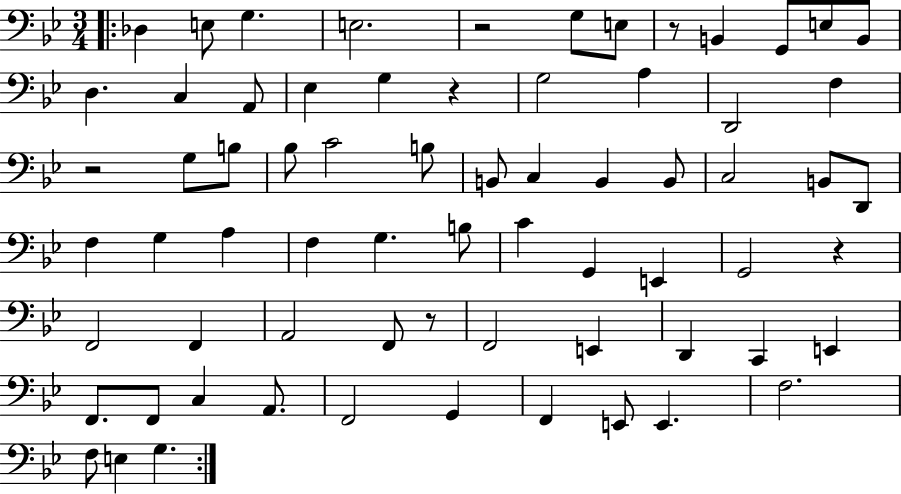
{
  \clef bass
  \numericTimeSignature
  \time 3/4
  \key bes \major
  \repeat volta 2 { \bar ".|:" des4 e8 g4. | e2. | r2 g8 e8 | r8 b,4 g,8 e8 b,8 | \break d4. c4 a,8 | ees4 g4 r4 | g2 a4 | d,2 f4 | \break r2 g8 b8 | bes8 c'2 b8 | b,8 c4 b,4 b,8 | c2 b,8 d,8 | \break f4 g4 a4 | f4 g4. b8 | c'4 g,4 e,4 | g,2 r4 | \break f,2 f,4 | a,2 f,8 r8 | f,2 e,4 | d,4 c,4 e,4 | \break f,8. f,8 c4 a,8. | f,2 g,4 | f,4 e,8 e,4. | f2. | \break f8 e4 g4. | }
}